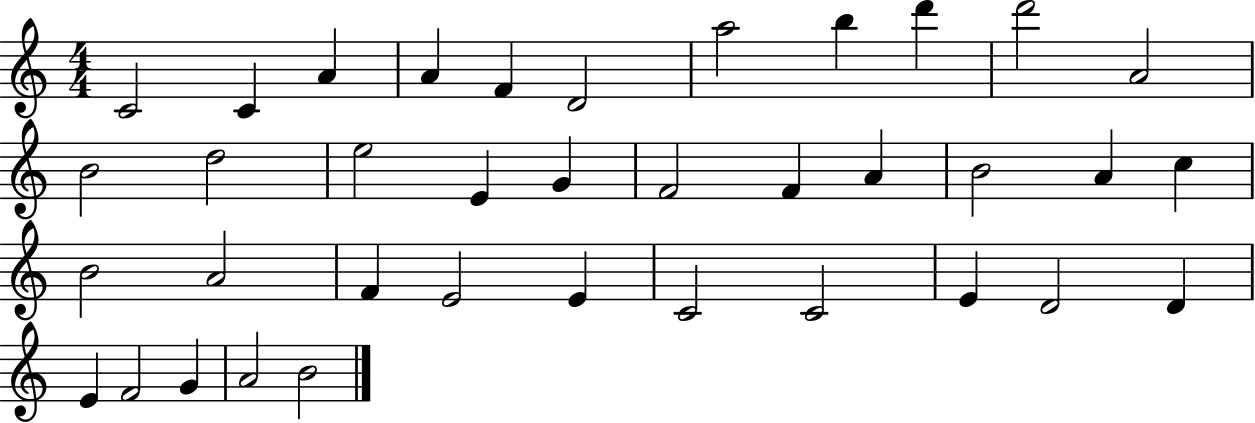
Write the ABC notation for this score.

X:1
T:
M:4/4
L:1/8
K:C
C4 C2 A2 | A2 F2 D4 | a4 b2 d'2 | d'4 A4 |
B4 d4 | e4 E2 G2 | F4 F2 A2 | B4 A2 c2 |
B4 A4 | F2 E4 E2 | C4 C4 | E2 D4 D2 |
E2 F4 G2 | A4 B4 |]